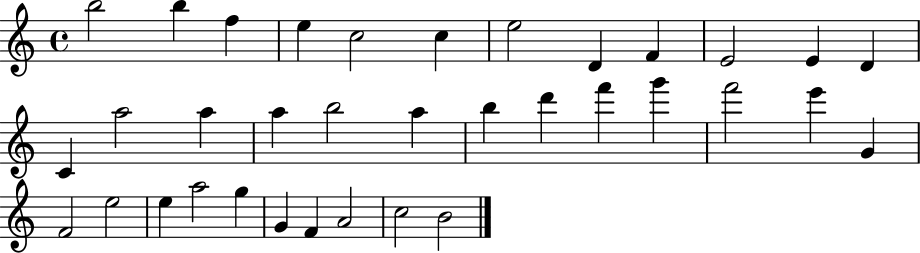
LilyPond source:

{
  \clef treble
  \time 4/4
  \defaultTimeSignature
  \key c \major
  b''2 b''4 f''4 | e''4 c''2 c''4 | e''2 d'4 f'4 | e'2 e'4 d'4 | \break c'4 a''2 a''4 | a''4 b''2 a''4 | b''4 d'''4 f'''4 g'''4 | f'''2 e'''4 g'4 | \break f'2 e''2 | e''4 a''2 g''4 | g'4 f'4 a'2 | c''2 b'2 | \break \bar "|."
}